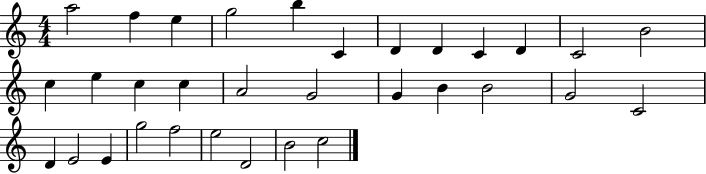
A5/h F5/q E5/q G5/h B5/q C4/q D4/q D4/q C4/q D4/q C4/h B4/h C5/q E5/q C5/q C5/q A4/h G4/h G4/q B4/q B4/h G4/h C4/h D4/q E4/h E4/q G5/h F5/h E5/h D4/h B4/h C5/h